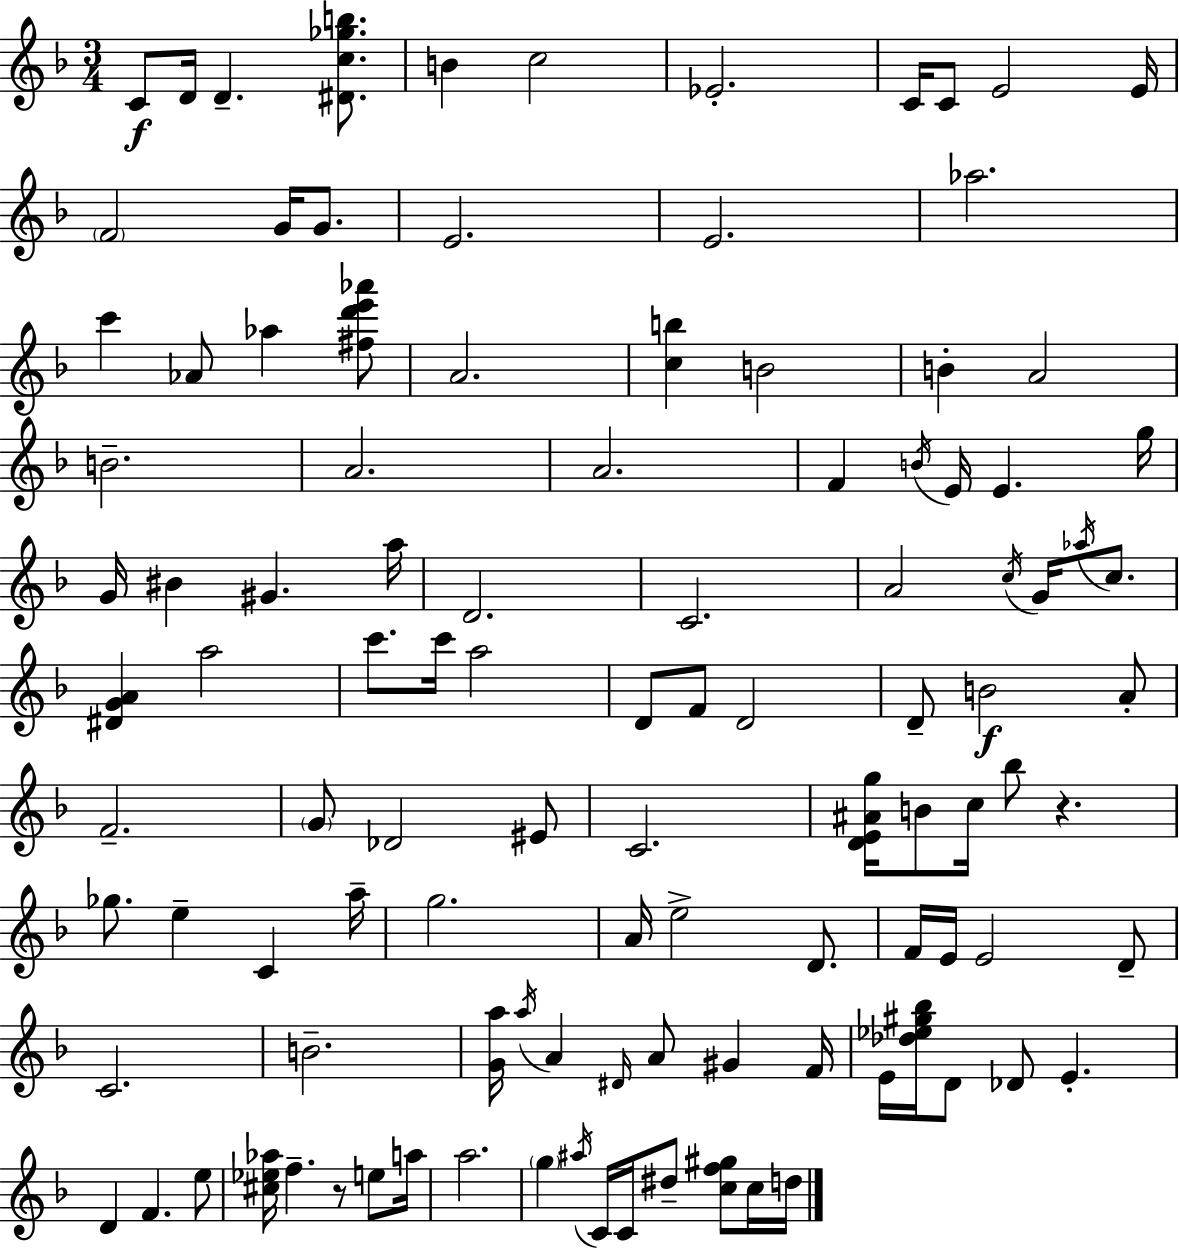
C4/e D4/s D4/q. [D#4,C5,Gb5,B5]/e. B4/q C5/h Eb4/h. C4/s C4/e E4/h E4/s F4/h G4/s G4/e. E4/h. E4/h. Ab5/h. C6/q Ab4/e Ab5/q [F#5,D6,E6,Ab6]/e A4/h. [C5,B5]/q B4/h B4/q A4/h B4/h. A4/h. A4/h. F4/q {B4/s} E4/s E4/q. G5/s G4/s B#4/q G#4/q. A5/s D4/h. C4/h. A4/h {C5/s} G4/s {Ab5/s} C5/e. [D#4,G4,A4]/q A5/h C6/e. C6/s A5/h D4/e F4/e D4/h D4/e B4/h A4/e F4/h. G4/e Db4/h E#4/e C4/h. [D4,E4,A#4,G5]/s B4/e C5/s Bb5/e R/q. Gb5/e. E5/q C4/q A5/s G5/h. A4/s E5/h D4/e. F4/s E4/s E4/h D4/e C4/h. B4/h. [G4,A5]/s {A5/s} A4/q {D#4/s} A4/e G#4/q F4/s E4/s [Db5,Eb5,G#5,Bb5]/s D4/e Db4/e E4/q. D4/q F4/q. E5/e [C#5,Eb5,Ab5]/s F5/q. R/e E5/e A5/s A5/h. G5/q {A#5/s} C4/s C4/s D#5/e [C5,F5,G#5]/e C5/s D5/s